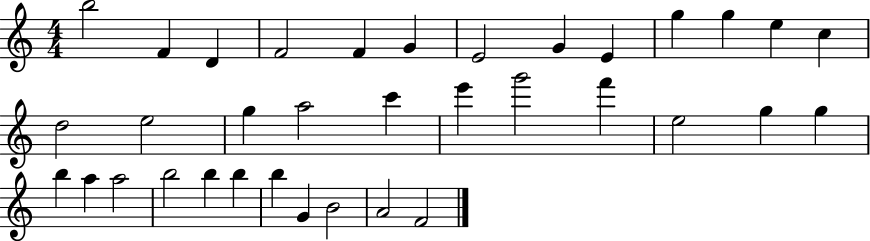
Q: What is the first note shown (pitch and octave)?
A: B5